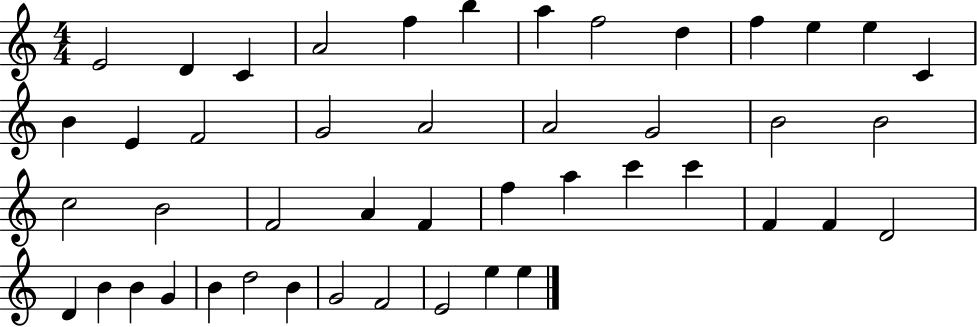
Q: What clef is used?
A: treble